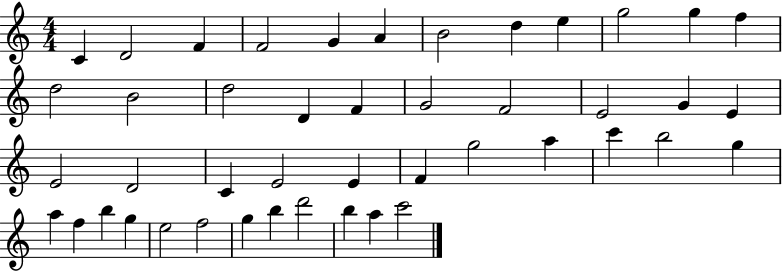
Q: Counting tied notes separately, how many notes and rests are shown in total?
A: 45